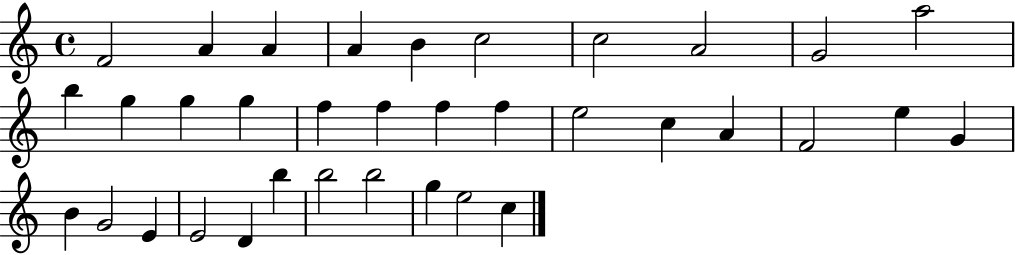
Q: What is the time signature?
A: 4/4